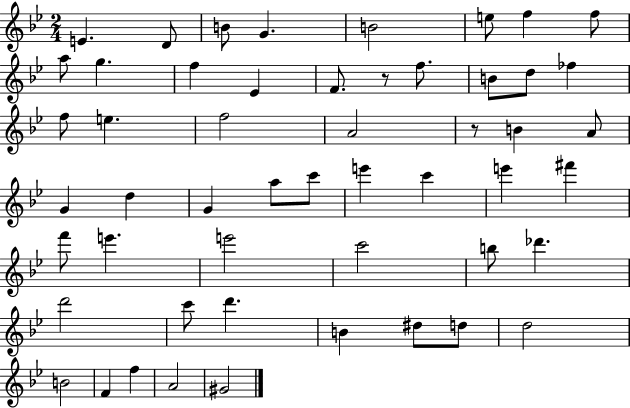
E4/q. D4/e B4/e G4/q. B4/h E5/e F5/q F5/e A5/e G5/q. F5/q Eb4/q F4/e. R/e F5/e. B4/e D5/e Fb5/q F5/e E5/q. F5/h A4/h R/e B4/q A4/e G4/q D5/q G4/q A5/e C6/e E6/q C6/q E6/q F#6/q F6/e E6/q. E6/h C6/h B5/e Db6/q. D6/h C6/e D6/q. B4/q D#5/e D5/e D5/h B4/h F4/q F5/q A4/h G#4/h